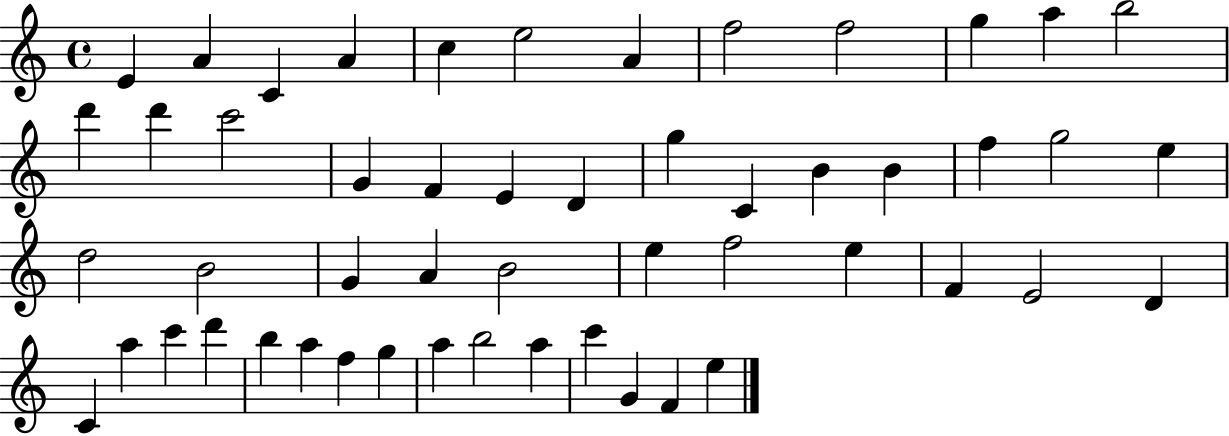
E4/q A4/q C4/q A4/q C5/q E5/h A4/q F5/h F5/h G5/q A5/q B5/h D6/q D6/q C6/h G4/q F4/q E4/q D4/q G5/q C4/q B4/q B4/q F5/q G5/h E5/q D5/h B4/h G4/q A4/q B4/h E5/q F5/h E5/q F4/q E4/h D4/q C4/q A5/q C6/q D6/q B5/q A5/q F5/q G5/q A5/q B5/h A5/q C6/q G4/q F4/q E5/q